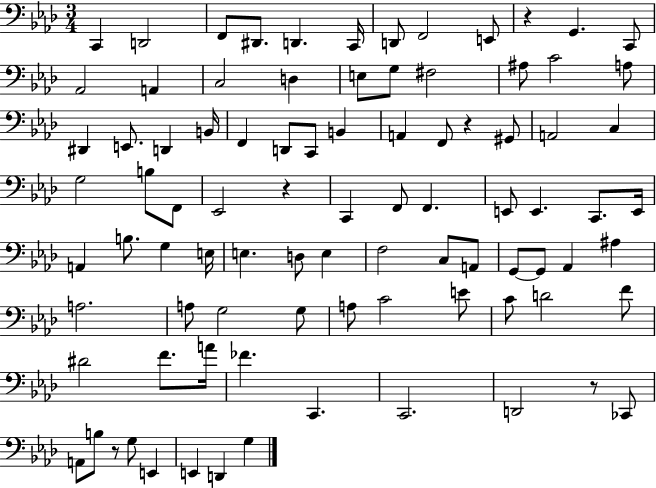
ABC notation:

X:1
T:
M:3/4
L:1/8
K:Ab clef=bass
C,,2 =D,,4 | F,, ^D,,3/2 =D,,3 C,,/2 | =D,, F,,4 =E,, | z2 G,,3 C,, |
A,,4 =A,,2 | C,4 =D,2 | =E, G, ^F,4 | ^A, C4 =A, |
^D,,2 =E,,3/2 =D,,2 =B,,/2 | F,,2 =D,, C,, =B,,2 | =A,,2 F,, z2 ^G,, | =A,,4 C,2 |
G,4 =B, F,, | E,,4 z2 | C,,2 F,, F,,3 | =E,, =E,,3 C,,3/2 =E,,/2 |
=A,,2 =B,3/2 G,2 =E,/2 | =E,3 =D, =E,2 | F,4 C, =A,, | G,,- G,, A,,2 ^A,2 |
=A,6 | =A, G,4 G, | =A, C4 =E | C =D4 F |
^D4 F3/2 =A/2 | _F3 C,,3 | C,,6 | =D,,4 z _C,, |
=A,, =B, z G, =E,,2 | =E,,2 =D,,2 G,2 |]